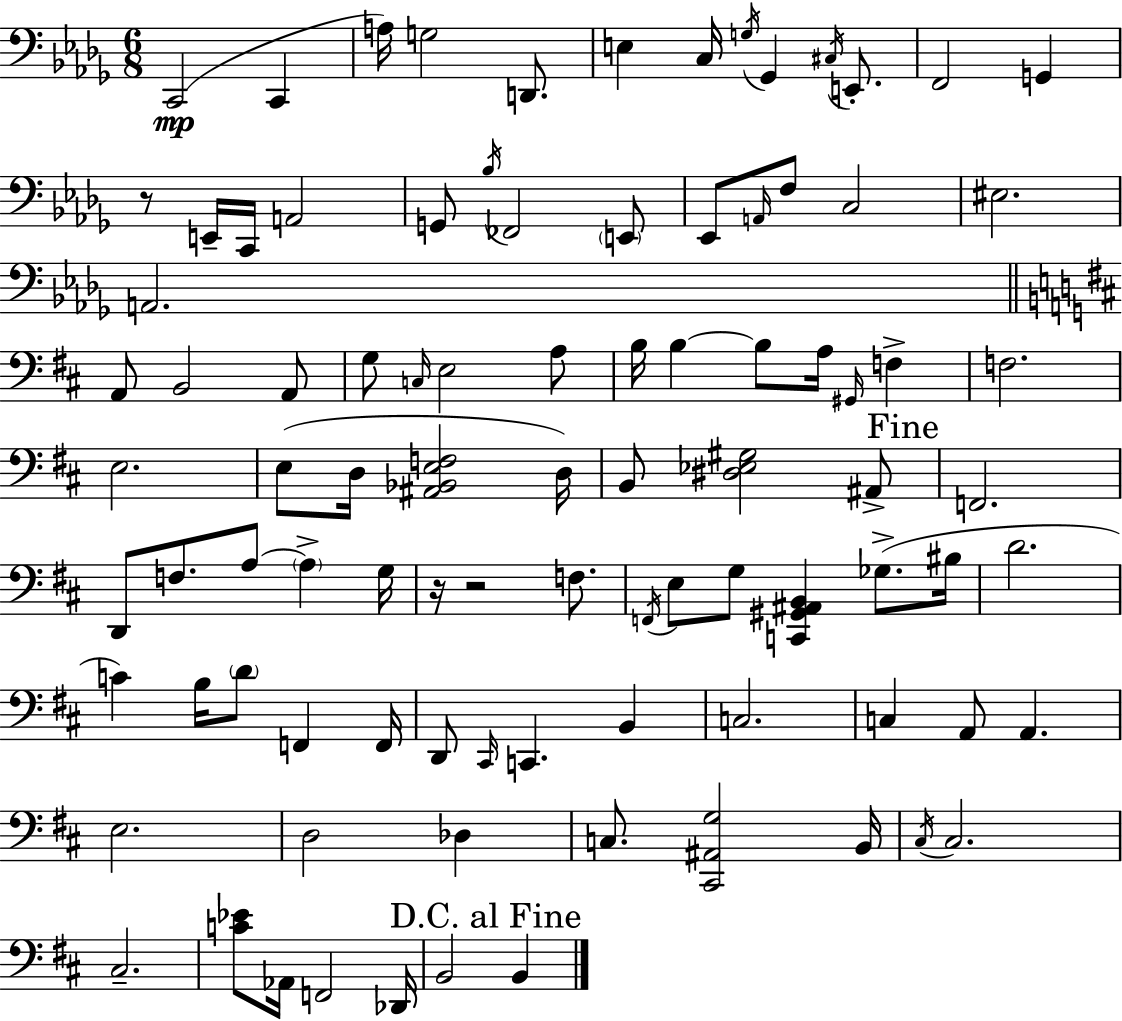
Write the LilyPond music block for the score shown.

{
  \clef bass
  \numericTimeSignature
  \time 6/8
  \key bes \minor
  c,2(\mp c,4 | a16) g2 d,8. | e4 c16 \acciaccatura { g16 } ges,4 \acciaccatura { cis16 } e,8.-. | f,2 g,4 | \break r8 e,16-- c,16 a,2 | g,8 \acciaccatura { bes16 } fes,2 \parenthesize e,8 | ees,8 \grace { a,16 } f8 c2 | eis2. | \break a,2. | \bar "||" \break \key b \minor a,8 b,2 a,8 | g8 \grace { c16 } e2 a8 | b16 b4~ b8 a16 \grace { gis,16 } f4-> | f2. | \break e2. | e8( d16 <ais, bes, e f>2 d16) | b,8 <dis ees gis>2 ais,8-> | \once \override Score.RehearsalMark.break-visibility = #begin-of-line-invisible \once \override Score.RehearsalMark.self-alignment-X = #RIGHT \mark "Fine" f,2. | \break d,8 f8. a8~ \parenthesize a4-> g16 | r16 r2 f8. | \acciaccatura { f,16 } e8 g8 <c, gis, ais, b,>4 ges8.->( bis16 | d'2. | \break c'4) b16 \parenthesize d'8 f,4 f,16 | d,8 \grace { cis,16 } c,4. b,4 | c2. | c4 a,8 a,4. | \break e2. | d2 des4 | c8. <cis, ais, g>2 b,16 | \acciaccatura { cis16 } cis2. | \break cis2.-- | <c' ees'>8 aes,16 f,2 des,16 | b,2 b,4 | \once \override Score.RehearsalMark.break-visibility = #begin-of-line-invisible \once \override Score.RehearsalMark.self-alignment-X = #RIGHT \mark "D.C. al Fine" \bar "|."
}